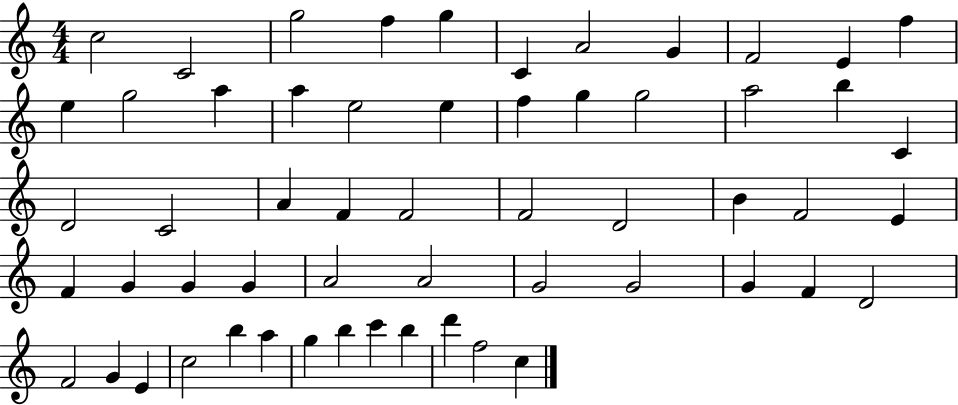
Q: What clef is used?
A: treble